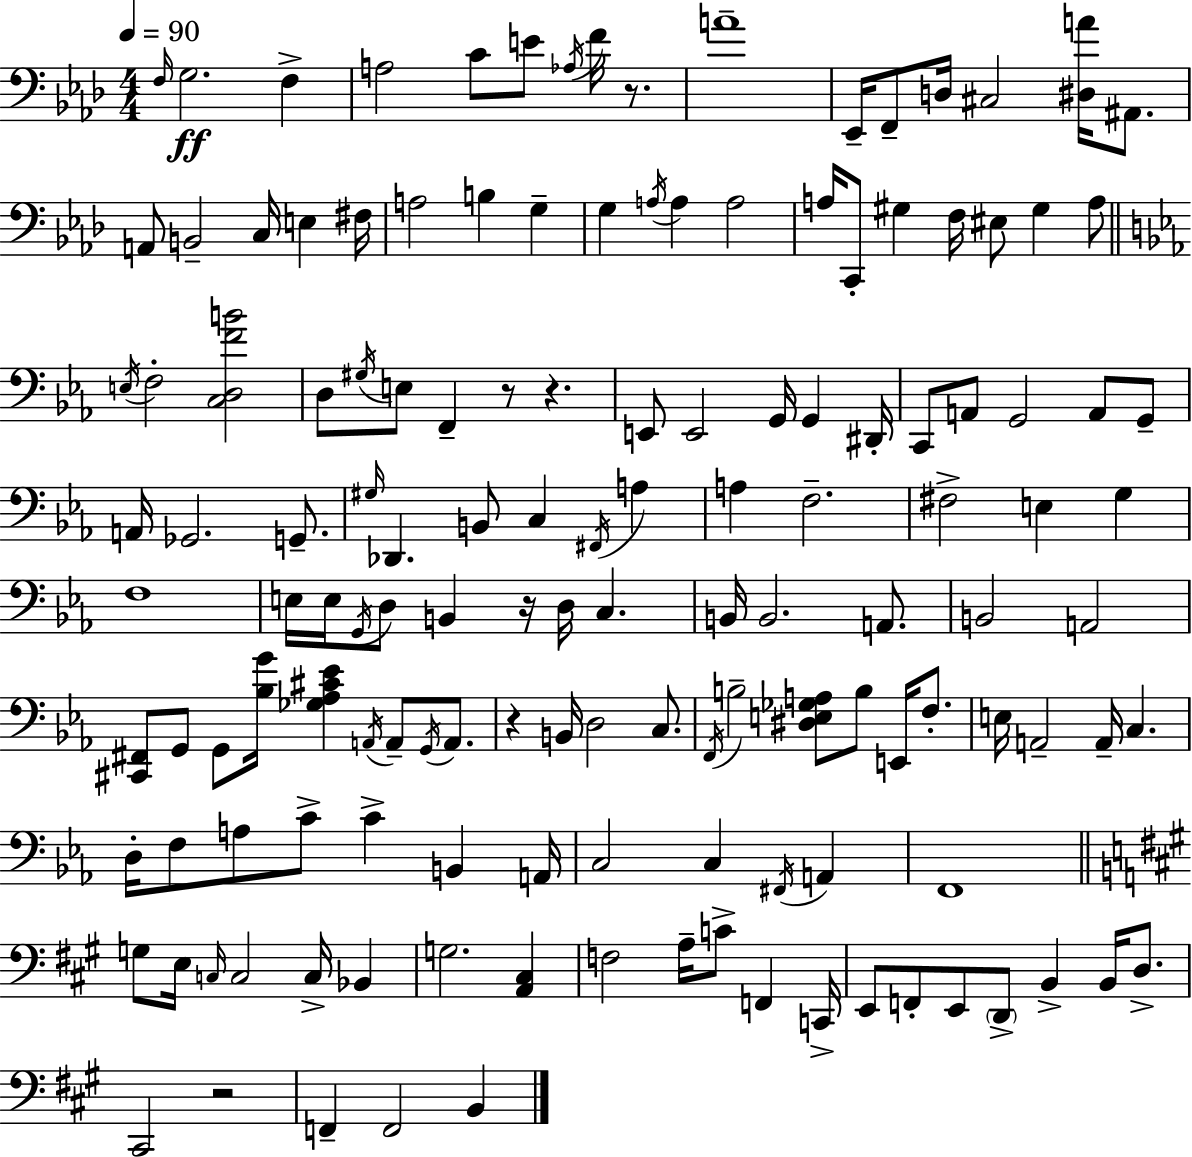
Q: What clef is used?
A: bass